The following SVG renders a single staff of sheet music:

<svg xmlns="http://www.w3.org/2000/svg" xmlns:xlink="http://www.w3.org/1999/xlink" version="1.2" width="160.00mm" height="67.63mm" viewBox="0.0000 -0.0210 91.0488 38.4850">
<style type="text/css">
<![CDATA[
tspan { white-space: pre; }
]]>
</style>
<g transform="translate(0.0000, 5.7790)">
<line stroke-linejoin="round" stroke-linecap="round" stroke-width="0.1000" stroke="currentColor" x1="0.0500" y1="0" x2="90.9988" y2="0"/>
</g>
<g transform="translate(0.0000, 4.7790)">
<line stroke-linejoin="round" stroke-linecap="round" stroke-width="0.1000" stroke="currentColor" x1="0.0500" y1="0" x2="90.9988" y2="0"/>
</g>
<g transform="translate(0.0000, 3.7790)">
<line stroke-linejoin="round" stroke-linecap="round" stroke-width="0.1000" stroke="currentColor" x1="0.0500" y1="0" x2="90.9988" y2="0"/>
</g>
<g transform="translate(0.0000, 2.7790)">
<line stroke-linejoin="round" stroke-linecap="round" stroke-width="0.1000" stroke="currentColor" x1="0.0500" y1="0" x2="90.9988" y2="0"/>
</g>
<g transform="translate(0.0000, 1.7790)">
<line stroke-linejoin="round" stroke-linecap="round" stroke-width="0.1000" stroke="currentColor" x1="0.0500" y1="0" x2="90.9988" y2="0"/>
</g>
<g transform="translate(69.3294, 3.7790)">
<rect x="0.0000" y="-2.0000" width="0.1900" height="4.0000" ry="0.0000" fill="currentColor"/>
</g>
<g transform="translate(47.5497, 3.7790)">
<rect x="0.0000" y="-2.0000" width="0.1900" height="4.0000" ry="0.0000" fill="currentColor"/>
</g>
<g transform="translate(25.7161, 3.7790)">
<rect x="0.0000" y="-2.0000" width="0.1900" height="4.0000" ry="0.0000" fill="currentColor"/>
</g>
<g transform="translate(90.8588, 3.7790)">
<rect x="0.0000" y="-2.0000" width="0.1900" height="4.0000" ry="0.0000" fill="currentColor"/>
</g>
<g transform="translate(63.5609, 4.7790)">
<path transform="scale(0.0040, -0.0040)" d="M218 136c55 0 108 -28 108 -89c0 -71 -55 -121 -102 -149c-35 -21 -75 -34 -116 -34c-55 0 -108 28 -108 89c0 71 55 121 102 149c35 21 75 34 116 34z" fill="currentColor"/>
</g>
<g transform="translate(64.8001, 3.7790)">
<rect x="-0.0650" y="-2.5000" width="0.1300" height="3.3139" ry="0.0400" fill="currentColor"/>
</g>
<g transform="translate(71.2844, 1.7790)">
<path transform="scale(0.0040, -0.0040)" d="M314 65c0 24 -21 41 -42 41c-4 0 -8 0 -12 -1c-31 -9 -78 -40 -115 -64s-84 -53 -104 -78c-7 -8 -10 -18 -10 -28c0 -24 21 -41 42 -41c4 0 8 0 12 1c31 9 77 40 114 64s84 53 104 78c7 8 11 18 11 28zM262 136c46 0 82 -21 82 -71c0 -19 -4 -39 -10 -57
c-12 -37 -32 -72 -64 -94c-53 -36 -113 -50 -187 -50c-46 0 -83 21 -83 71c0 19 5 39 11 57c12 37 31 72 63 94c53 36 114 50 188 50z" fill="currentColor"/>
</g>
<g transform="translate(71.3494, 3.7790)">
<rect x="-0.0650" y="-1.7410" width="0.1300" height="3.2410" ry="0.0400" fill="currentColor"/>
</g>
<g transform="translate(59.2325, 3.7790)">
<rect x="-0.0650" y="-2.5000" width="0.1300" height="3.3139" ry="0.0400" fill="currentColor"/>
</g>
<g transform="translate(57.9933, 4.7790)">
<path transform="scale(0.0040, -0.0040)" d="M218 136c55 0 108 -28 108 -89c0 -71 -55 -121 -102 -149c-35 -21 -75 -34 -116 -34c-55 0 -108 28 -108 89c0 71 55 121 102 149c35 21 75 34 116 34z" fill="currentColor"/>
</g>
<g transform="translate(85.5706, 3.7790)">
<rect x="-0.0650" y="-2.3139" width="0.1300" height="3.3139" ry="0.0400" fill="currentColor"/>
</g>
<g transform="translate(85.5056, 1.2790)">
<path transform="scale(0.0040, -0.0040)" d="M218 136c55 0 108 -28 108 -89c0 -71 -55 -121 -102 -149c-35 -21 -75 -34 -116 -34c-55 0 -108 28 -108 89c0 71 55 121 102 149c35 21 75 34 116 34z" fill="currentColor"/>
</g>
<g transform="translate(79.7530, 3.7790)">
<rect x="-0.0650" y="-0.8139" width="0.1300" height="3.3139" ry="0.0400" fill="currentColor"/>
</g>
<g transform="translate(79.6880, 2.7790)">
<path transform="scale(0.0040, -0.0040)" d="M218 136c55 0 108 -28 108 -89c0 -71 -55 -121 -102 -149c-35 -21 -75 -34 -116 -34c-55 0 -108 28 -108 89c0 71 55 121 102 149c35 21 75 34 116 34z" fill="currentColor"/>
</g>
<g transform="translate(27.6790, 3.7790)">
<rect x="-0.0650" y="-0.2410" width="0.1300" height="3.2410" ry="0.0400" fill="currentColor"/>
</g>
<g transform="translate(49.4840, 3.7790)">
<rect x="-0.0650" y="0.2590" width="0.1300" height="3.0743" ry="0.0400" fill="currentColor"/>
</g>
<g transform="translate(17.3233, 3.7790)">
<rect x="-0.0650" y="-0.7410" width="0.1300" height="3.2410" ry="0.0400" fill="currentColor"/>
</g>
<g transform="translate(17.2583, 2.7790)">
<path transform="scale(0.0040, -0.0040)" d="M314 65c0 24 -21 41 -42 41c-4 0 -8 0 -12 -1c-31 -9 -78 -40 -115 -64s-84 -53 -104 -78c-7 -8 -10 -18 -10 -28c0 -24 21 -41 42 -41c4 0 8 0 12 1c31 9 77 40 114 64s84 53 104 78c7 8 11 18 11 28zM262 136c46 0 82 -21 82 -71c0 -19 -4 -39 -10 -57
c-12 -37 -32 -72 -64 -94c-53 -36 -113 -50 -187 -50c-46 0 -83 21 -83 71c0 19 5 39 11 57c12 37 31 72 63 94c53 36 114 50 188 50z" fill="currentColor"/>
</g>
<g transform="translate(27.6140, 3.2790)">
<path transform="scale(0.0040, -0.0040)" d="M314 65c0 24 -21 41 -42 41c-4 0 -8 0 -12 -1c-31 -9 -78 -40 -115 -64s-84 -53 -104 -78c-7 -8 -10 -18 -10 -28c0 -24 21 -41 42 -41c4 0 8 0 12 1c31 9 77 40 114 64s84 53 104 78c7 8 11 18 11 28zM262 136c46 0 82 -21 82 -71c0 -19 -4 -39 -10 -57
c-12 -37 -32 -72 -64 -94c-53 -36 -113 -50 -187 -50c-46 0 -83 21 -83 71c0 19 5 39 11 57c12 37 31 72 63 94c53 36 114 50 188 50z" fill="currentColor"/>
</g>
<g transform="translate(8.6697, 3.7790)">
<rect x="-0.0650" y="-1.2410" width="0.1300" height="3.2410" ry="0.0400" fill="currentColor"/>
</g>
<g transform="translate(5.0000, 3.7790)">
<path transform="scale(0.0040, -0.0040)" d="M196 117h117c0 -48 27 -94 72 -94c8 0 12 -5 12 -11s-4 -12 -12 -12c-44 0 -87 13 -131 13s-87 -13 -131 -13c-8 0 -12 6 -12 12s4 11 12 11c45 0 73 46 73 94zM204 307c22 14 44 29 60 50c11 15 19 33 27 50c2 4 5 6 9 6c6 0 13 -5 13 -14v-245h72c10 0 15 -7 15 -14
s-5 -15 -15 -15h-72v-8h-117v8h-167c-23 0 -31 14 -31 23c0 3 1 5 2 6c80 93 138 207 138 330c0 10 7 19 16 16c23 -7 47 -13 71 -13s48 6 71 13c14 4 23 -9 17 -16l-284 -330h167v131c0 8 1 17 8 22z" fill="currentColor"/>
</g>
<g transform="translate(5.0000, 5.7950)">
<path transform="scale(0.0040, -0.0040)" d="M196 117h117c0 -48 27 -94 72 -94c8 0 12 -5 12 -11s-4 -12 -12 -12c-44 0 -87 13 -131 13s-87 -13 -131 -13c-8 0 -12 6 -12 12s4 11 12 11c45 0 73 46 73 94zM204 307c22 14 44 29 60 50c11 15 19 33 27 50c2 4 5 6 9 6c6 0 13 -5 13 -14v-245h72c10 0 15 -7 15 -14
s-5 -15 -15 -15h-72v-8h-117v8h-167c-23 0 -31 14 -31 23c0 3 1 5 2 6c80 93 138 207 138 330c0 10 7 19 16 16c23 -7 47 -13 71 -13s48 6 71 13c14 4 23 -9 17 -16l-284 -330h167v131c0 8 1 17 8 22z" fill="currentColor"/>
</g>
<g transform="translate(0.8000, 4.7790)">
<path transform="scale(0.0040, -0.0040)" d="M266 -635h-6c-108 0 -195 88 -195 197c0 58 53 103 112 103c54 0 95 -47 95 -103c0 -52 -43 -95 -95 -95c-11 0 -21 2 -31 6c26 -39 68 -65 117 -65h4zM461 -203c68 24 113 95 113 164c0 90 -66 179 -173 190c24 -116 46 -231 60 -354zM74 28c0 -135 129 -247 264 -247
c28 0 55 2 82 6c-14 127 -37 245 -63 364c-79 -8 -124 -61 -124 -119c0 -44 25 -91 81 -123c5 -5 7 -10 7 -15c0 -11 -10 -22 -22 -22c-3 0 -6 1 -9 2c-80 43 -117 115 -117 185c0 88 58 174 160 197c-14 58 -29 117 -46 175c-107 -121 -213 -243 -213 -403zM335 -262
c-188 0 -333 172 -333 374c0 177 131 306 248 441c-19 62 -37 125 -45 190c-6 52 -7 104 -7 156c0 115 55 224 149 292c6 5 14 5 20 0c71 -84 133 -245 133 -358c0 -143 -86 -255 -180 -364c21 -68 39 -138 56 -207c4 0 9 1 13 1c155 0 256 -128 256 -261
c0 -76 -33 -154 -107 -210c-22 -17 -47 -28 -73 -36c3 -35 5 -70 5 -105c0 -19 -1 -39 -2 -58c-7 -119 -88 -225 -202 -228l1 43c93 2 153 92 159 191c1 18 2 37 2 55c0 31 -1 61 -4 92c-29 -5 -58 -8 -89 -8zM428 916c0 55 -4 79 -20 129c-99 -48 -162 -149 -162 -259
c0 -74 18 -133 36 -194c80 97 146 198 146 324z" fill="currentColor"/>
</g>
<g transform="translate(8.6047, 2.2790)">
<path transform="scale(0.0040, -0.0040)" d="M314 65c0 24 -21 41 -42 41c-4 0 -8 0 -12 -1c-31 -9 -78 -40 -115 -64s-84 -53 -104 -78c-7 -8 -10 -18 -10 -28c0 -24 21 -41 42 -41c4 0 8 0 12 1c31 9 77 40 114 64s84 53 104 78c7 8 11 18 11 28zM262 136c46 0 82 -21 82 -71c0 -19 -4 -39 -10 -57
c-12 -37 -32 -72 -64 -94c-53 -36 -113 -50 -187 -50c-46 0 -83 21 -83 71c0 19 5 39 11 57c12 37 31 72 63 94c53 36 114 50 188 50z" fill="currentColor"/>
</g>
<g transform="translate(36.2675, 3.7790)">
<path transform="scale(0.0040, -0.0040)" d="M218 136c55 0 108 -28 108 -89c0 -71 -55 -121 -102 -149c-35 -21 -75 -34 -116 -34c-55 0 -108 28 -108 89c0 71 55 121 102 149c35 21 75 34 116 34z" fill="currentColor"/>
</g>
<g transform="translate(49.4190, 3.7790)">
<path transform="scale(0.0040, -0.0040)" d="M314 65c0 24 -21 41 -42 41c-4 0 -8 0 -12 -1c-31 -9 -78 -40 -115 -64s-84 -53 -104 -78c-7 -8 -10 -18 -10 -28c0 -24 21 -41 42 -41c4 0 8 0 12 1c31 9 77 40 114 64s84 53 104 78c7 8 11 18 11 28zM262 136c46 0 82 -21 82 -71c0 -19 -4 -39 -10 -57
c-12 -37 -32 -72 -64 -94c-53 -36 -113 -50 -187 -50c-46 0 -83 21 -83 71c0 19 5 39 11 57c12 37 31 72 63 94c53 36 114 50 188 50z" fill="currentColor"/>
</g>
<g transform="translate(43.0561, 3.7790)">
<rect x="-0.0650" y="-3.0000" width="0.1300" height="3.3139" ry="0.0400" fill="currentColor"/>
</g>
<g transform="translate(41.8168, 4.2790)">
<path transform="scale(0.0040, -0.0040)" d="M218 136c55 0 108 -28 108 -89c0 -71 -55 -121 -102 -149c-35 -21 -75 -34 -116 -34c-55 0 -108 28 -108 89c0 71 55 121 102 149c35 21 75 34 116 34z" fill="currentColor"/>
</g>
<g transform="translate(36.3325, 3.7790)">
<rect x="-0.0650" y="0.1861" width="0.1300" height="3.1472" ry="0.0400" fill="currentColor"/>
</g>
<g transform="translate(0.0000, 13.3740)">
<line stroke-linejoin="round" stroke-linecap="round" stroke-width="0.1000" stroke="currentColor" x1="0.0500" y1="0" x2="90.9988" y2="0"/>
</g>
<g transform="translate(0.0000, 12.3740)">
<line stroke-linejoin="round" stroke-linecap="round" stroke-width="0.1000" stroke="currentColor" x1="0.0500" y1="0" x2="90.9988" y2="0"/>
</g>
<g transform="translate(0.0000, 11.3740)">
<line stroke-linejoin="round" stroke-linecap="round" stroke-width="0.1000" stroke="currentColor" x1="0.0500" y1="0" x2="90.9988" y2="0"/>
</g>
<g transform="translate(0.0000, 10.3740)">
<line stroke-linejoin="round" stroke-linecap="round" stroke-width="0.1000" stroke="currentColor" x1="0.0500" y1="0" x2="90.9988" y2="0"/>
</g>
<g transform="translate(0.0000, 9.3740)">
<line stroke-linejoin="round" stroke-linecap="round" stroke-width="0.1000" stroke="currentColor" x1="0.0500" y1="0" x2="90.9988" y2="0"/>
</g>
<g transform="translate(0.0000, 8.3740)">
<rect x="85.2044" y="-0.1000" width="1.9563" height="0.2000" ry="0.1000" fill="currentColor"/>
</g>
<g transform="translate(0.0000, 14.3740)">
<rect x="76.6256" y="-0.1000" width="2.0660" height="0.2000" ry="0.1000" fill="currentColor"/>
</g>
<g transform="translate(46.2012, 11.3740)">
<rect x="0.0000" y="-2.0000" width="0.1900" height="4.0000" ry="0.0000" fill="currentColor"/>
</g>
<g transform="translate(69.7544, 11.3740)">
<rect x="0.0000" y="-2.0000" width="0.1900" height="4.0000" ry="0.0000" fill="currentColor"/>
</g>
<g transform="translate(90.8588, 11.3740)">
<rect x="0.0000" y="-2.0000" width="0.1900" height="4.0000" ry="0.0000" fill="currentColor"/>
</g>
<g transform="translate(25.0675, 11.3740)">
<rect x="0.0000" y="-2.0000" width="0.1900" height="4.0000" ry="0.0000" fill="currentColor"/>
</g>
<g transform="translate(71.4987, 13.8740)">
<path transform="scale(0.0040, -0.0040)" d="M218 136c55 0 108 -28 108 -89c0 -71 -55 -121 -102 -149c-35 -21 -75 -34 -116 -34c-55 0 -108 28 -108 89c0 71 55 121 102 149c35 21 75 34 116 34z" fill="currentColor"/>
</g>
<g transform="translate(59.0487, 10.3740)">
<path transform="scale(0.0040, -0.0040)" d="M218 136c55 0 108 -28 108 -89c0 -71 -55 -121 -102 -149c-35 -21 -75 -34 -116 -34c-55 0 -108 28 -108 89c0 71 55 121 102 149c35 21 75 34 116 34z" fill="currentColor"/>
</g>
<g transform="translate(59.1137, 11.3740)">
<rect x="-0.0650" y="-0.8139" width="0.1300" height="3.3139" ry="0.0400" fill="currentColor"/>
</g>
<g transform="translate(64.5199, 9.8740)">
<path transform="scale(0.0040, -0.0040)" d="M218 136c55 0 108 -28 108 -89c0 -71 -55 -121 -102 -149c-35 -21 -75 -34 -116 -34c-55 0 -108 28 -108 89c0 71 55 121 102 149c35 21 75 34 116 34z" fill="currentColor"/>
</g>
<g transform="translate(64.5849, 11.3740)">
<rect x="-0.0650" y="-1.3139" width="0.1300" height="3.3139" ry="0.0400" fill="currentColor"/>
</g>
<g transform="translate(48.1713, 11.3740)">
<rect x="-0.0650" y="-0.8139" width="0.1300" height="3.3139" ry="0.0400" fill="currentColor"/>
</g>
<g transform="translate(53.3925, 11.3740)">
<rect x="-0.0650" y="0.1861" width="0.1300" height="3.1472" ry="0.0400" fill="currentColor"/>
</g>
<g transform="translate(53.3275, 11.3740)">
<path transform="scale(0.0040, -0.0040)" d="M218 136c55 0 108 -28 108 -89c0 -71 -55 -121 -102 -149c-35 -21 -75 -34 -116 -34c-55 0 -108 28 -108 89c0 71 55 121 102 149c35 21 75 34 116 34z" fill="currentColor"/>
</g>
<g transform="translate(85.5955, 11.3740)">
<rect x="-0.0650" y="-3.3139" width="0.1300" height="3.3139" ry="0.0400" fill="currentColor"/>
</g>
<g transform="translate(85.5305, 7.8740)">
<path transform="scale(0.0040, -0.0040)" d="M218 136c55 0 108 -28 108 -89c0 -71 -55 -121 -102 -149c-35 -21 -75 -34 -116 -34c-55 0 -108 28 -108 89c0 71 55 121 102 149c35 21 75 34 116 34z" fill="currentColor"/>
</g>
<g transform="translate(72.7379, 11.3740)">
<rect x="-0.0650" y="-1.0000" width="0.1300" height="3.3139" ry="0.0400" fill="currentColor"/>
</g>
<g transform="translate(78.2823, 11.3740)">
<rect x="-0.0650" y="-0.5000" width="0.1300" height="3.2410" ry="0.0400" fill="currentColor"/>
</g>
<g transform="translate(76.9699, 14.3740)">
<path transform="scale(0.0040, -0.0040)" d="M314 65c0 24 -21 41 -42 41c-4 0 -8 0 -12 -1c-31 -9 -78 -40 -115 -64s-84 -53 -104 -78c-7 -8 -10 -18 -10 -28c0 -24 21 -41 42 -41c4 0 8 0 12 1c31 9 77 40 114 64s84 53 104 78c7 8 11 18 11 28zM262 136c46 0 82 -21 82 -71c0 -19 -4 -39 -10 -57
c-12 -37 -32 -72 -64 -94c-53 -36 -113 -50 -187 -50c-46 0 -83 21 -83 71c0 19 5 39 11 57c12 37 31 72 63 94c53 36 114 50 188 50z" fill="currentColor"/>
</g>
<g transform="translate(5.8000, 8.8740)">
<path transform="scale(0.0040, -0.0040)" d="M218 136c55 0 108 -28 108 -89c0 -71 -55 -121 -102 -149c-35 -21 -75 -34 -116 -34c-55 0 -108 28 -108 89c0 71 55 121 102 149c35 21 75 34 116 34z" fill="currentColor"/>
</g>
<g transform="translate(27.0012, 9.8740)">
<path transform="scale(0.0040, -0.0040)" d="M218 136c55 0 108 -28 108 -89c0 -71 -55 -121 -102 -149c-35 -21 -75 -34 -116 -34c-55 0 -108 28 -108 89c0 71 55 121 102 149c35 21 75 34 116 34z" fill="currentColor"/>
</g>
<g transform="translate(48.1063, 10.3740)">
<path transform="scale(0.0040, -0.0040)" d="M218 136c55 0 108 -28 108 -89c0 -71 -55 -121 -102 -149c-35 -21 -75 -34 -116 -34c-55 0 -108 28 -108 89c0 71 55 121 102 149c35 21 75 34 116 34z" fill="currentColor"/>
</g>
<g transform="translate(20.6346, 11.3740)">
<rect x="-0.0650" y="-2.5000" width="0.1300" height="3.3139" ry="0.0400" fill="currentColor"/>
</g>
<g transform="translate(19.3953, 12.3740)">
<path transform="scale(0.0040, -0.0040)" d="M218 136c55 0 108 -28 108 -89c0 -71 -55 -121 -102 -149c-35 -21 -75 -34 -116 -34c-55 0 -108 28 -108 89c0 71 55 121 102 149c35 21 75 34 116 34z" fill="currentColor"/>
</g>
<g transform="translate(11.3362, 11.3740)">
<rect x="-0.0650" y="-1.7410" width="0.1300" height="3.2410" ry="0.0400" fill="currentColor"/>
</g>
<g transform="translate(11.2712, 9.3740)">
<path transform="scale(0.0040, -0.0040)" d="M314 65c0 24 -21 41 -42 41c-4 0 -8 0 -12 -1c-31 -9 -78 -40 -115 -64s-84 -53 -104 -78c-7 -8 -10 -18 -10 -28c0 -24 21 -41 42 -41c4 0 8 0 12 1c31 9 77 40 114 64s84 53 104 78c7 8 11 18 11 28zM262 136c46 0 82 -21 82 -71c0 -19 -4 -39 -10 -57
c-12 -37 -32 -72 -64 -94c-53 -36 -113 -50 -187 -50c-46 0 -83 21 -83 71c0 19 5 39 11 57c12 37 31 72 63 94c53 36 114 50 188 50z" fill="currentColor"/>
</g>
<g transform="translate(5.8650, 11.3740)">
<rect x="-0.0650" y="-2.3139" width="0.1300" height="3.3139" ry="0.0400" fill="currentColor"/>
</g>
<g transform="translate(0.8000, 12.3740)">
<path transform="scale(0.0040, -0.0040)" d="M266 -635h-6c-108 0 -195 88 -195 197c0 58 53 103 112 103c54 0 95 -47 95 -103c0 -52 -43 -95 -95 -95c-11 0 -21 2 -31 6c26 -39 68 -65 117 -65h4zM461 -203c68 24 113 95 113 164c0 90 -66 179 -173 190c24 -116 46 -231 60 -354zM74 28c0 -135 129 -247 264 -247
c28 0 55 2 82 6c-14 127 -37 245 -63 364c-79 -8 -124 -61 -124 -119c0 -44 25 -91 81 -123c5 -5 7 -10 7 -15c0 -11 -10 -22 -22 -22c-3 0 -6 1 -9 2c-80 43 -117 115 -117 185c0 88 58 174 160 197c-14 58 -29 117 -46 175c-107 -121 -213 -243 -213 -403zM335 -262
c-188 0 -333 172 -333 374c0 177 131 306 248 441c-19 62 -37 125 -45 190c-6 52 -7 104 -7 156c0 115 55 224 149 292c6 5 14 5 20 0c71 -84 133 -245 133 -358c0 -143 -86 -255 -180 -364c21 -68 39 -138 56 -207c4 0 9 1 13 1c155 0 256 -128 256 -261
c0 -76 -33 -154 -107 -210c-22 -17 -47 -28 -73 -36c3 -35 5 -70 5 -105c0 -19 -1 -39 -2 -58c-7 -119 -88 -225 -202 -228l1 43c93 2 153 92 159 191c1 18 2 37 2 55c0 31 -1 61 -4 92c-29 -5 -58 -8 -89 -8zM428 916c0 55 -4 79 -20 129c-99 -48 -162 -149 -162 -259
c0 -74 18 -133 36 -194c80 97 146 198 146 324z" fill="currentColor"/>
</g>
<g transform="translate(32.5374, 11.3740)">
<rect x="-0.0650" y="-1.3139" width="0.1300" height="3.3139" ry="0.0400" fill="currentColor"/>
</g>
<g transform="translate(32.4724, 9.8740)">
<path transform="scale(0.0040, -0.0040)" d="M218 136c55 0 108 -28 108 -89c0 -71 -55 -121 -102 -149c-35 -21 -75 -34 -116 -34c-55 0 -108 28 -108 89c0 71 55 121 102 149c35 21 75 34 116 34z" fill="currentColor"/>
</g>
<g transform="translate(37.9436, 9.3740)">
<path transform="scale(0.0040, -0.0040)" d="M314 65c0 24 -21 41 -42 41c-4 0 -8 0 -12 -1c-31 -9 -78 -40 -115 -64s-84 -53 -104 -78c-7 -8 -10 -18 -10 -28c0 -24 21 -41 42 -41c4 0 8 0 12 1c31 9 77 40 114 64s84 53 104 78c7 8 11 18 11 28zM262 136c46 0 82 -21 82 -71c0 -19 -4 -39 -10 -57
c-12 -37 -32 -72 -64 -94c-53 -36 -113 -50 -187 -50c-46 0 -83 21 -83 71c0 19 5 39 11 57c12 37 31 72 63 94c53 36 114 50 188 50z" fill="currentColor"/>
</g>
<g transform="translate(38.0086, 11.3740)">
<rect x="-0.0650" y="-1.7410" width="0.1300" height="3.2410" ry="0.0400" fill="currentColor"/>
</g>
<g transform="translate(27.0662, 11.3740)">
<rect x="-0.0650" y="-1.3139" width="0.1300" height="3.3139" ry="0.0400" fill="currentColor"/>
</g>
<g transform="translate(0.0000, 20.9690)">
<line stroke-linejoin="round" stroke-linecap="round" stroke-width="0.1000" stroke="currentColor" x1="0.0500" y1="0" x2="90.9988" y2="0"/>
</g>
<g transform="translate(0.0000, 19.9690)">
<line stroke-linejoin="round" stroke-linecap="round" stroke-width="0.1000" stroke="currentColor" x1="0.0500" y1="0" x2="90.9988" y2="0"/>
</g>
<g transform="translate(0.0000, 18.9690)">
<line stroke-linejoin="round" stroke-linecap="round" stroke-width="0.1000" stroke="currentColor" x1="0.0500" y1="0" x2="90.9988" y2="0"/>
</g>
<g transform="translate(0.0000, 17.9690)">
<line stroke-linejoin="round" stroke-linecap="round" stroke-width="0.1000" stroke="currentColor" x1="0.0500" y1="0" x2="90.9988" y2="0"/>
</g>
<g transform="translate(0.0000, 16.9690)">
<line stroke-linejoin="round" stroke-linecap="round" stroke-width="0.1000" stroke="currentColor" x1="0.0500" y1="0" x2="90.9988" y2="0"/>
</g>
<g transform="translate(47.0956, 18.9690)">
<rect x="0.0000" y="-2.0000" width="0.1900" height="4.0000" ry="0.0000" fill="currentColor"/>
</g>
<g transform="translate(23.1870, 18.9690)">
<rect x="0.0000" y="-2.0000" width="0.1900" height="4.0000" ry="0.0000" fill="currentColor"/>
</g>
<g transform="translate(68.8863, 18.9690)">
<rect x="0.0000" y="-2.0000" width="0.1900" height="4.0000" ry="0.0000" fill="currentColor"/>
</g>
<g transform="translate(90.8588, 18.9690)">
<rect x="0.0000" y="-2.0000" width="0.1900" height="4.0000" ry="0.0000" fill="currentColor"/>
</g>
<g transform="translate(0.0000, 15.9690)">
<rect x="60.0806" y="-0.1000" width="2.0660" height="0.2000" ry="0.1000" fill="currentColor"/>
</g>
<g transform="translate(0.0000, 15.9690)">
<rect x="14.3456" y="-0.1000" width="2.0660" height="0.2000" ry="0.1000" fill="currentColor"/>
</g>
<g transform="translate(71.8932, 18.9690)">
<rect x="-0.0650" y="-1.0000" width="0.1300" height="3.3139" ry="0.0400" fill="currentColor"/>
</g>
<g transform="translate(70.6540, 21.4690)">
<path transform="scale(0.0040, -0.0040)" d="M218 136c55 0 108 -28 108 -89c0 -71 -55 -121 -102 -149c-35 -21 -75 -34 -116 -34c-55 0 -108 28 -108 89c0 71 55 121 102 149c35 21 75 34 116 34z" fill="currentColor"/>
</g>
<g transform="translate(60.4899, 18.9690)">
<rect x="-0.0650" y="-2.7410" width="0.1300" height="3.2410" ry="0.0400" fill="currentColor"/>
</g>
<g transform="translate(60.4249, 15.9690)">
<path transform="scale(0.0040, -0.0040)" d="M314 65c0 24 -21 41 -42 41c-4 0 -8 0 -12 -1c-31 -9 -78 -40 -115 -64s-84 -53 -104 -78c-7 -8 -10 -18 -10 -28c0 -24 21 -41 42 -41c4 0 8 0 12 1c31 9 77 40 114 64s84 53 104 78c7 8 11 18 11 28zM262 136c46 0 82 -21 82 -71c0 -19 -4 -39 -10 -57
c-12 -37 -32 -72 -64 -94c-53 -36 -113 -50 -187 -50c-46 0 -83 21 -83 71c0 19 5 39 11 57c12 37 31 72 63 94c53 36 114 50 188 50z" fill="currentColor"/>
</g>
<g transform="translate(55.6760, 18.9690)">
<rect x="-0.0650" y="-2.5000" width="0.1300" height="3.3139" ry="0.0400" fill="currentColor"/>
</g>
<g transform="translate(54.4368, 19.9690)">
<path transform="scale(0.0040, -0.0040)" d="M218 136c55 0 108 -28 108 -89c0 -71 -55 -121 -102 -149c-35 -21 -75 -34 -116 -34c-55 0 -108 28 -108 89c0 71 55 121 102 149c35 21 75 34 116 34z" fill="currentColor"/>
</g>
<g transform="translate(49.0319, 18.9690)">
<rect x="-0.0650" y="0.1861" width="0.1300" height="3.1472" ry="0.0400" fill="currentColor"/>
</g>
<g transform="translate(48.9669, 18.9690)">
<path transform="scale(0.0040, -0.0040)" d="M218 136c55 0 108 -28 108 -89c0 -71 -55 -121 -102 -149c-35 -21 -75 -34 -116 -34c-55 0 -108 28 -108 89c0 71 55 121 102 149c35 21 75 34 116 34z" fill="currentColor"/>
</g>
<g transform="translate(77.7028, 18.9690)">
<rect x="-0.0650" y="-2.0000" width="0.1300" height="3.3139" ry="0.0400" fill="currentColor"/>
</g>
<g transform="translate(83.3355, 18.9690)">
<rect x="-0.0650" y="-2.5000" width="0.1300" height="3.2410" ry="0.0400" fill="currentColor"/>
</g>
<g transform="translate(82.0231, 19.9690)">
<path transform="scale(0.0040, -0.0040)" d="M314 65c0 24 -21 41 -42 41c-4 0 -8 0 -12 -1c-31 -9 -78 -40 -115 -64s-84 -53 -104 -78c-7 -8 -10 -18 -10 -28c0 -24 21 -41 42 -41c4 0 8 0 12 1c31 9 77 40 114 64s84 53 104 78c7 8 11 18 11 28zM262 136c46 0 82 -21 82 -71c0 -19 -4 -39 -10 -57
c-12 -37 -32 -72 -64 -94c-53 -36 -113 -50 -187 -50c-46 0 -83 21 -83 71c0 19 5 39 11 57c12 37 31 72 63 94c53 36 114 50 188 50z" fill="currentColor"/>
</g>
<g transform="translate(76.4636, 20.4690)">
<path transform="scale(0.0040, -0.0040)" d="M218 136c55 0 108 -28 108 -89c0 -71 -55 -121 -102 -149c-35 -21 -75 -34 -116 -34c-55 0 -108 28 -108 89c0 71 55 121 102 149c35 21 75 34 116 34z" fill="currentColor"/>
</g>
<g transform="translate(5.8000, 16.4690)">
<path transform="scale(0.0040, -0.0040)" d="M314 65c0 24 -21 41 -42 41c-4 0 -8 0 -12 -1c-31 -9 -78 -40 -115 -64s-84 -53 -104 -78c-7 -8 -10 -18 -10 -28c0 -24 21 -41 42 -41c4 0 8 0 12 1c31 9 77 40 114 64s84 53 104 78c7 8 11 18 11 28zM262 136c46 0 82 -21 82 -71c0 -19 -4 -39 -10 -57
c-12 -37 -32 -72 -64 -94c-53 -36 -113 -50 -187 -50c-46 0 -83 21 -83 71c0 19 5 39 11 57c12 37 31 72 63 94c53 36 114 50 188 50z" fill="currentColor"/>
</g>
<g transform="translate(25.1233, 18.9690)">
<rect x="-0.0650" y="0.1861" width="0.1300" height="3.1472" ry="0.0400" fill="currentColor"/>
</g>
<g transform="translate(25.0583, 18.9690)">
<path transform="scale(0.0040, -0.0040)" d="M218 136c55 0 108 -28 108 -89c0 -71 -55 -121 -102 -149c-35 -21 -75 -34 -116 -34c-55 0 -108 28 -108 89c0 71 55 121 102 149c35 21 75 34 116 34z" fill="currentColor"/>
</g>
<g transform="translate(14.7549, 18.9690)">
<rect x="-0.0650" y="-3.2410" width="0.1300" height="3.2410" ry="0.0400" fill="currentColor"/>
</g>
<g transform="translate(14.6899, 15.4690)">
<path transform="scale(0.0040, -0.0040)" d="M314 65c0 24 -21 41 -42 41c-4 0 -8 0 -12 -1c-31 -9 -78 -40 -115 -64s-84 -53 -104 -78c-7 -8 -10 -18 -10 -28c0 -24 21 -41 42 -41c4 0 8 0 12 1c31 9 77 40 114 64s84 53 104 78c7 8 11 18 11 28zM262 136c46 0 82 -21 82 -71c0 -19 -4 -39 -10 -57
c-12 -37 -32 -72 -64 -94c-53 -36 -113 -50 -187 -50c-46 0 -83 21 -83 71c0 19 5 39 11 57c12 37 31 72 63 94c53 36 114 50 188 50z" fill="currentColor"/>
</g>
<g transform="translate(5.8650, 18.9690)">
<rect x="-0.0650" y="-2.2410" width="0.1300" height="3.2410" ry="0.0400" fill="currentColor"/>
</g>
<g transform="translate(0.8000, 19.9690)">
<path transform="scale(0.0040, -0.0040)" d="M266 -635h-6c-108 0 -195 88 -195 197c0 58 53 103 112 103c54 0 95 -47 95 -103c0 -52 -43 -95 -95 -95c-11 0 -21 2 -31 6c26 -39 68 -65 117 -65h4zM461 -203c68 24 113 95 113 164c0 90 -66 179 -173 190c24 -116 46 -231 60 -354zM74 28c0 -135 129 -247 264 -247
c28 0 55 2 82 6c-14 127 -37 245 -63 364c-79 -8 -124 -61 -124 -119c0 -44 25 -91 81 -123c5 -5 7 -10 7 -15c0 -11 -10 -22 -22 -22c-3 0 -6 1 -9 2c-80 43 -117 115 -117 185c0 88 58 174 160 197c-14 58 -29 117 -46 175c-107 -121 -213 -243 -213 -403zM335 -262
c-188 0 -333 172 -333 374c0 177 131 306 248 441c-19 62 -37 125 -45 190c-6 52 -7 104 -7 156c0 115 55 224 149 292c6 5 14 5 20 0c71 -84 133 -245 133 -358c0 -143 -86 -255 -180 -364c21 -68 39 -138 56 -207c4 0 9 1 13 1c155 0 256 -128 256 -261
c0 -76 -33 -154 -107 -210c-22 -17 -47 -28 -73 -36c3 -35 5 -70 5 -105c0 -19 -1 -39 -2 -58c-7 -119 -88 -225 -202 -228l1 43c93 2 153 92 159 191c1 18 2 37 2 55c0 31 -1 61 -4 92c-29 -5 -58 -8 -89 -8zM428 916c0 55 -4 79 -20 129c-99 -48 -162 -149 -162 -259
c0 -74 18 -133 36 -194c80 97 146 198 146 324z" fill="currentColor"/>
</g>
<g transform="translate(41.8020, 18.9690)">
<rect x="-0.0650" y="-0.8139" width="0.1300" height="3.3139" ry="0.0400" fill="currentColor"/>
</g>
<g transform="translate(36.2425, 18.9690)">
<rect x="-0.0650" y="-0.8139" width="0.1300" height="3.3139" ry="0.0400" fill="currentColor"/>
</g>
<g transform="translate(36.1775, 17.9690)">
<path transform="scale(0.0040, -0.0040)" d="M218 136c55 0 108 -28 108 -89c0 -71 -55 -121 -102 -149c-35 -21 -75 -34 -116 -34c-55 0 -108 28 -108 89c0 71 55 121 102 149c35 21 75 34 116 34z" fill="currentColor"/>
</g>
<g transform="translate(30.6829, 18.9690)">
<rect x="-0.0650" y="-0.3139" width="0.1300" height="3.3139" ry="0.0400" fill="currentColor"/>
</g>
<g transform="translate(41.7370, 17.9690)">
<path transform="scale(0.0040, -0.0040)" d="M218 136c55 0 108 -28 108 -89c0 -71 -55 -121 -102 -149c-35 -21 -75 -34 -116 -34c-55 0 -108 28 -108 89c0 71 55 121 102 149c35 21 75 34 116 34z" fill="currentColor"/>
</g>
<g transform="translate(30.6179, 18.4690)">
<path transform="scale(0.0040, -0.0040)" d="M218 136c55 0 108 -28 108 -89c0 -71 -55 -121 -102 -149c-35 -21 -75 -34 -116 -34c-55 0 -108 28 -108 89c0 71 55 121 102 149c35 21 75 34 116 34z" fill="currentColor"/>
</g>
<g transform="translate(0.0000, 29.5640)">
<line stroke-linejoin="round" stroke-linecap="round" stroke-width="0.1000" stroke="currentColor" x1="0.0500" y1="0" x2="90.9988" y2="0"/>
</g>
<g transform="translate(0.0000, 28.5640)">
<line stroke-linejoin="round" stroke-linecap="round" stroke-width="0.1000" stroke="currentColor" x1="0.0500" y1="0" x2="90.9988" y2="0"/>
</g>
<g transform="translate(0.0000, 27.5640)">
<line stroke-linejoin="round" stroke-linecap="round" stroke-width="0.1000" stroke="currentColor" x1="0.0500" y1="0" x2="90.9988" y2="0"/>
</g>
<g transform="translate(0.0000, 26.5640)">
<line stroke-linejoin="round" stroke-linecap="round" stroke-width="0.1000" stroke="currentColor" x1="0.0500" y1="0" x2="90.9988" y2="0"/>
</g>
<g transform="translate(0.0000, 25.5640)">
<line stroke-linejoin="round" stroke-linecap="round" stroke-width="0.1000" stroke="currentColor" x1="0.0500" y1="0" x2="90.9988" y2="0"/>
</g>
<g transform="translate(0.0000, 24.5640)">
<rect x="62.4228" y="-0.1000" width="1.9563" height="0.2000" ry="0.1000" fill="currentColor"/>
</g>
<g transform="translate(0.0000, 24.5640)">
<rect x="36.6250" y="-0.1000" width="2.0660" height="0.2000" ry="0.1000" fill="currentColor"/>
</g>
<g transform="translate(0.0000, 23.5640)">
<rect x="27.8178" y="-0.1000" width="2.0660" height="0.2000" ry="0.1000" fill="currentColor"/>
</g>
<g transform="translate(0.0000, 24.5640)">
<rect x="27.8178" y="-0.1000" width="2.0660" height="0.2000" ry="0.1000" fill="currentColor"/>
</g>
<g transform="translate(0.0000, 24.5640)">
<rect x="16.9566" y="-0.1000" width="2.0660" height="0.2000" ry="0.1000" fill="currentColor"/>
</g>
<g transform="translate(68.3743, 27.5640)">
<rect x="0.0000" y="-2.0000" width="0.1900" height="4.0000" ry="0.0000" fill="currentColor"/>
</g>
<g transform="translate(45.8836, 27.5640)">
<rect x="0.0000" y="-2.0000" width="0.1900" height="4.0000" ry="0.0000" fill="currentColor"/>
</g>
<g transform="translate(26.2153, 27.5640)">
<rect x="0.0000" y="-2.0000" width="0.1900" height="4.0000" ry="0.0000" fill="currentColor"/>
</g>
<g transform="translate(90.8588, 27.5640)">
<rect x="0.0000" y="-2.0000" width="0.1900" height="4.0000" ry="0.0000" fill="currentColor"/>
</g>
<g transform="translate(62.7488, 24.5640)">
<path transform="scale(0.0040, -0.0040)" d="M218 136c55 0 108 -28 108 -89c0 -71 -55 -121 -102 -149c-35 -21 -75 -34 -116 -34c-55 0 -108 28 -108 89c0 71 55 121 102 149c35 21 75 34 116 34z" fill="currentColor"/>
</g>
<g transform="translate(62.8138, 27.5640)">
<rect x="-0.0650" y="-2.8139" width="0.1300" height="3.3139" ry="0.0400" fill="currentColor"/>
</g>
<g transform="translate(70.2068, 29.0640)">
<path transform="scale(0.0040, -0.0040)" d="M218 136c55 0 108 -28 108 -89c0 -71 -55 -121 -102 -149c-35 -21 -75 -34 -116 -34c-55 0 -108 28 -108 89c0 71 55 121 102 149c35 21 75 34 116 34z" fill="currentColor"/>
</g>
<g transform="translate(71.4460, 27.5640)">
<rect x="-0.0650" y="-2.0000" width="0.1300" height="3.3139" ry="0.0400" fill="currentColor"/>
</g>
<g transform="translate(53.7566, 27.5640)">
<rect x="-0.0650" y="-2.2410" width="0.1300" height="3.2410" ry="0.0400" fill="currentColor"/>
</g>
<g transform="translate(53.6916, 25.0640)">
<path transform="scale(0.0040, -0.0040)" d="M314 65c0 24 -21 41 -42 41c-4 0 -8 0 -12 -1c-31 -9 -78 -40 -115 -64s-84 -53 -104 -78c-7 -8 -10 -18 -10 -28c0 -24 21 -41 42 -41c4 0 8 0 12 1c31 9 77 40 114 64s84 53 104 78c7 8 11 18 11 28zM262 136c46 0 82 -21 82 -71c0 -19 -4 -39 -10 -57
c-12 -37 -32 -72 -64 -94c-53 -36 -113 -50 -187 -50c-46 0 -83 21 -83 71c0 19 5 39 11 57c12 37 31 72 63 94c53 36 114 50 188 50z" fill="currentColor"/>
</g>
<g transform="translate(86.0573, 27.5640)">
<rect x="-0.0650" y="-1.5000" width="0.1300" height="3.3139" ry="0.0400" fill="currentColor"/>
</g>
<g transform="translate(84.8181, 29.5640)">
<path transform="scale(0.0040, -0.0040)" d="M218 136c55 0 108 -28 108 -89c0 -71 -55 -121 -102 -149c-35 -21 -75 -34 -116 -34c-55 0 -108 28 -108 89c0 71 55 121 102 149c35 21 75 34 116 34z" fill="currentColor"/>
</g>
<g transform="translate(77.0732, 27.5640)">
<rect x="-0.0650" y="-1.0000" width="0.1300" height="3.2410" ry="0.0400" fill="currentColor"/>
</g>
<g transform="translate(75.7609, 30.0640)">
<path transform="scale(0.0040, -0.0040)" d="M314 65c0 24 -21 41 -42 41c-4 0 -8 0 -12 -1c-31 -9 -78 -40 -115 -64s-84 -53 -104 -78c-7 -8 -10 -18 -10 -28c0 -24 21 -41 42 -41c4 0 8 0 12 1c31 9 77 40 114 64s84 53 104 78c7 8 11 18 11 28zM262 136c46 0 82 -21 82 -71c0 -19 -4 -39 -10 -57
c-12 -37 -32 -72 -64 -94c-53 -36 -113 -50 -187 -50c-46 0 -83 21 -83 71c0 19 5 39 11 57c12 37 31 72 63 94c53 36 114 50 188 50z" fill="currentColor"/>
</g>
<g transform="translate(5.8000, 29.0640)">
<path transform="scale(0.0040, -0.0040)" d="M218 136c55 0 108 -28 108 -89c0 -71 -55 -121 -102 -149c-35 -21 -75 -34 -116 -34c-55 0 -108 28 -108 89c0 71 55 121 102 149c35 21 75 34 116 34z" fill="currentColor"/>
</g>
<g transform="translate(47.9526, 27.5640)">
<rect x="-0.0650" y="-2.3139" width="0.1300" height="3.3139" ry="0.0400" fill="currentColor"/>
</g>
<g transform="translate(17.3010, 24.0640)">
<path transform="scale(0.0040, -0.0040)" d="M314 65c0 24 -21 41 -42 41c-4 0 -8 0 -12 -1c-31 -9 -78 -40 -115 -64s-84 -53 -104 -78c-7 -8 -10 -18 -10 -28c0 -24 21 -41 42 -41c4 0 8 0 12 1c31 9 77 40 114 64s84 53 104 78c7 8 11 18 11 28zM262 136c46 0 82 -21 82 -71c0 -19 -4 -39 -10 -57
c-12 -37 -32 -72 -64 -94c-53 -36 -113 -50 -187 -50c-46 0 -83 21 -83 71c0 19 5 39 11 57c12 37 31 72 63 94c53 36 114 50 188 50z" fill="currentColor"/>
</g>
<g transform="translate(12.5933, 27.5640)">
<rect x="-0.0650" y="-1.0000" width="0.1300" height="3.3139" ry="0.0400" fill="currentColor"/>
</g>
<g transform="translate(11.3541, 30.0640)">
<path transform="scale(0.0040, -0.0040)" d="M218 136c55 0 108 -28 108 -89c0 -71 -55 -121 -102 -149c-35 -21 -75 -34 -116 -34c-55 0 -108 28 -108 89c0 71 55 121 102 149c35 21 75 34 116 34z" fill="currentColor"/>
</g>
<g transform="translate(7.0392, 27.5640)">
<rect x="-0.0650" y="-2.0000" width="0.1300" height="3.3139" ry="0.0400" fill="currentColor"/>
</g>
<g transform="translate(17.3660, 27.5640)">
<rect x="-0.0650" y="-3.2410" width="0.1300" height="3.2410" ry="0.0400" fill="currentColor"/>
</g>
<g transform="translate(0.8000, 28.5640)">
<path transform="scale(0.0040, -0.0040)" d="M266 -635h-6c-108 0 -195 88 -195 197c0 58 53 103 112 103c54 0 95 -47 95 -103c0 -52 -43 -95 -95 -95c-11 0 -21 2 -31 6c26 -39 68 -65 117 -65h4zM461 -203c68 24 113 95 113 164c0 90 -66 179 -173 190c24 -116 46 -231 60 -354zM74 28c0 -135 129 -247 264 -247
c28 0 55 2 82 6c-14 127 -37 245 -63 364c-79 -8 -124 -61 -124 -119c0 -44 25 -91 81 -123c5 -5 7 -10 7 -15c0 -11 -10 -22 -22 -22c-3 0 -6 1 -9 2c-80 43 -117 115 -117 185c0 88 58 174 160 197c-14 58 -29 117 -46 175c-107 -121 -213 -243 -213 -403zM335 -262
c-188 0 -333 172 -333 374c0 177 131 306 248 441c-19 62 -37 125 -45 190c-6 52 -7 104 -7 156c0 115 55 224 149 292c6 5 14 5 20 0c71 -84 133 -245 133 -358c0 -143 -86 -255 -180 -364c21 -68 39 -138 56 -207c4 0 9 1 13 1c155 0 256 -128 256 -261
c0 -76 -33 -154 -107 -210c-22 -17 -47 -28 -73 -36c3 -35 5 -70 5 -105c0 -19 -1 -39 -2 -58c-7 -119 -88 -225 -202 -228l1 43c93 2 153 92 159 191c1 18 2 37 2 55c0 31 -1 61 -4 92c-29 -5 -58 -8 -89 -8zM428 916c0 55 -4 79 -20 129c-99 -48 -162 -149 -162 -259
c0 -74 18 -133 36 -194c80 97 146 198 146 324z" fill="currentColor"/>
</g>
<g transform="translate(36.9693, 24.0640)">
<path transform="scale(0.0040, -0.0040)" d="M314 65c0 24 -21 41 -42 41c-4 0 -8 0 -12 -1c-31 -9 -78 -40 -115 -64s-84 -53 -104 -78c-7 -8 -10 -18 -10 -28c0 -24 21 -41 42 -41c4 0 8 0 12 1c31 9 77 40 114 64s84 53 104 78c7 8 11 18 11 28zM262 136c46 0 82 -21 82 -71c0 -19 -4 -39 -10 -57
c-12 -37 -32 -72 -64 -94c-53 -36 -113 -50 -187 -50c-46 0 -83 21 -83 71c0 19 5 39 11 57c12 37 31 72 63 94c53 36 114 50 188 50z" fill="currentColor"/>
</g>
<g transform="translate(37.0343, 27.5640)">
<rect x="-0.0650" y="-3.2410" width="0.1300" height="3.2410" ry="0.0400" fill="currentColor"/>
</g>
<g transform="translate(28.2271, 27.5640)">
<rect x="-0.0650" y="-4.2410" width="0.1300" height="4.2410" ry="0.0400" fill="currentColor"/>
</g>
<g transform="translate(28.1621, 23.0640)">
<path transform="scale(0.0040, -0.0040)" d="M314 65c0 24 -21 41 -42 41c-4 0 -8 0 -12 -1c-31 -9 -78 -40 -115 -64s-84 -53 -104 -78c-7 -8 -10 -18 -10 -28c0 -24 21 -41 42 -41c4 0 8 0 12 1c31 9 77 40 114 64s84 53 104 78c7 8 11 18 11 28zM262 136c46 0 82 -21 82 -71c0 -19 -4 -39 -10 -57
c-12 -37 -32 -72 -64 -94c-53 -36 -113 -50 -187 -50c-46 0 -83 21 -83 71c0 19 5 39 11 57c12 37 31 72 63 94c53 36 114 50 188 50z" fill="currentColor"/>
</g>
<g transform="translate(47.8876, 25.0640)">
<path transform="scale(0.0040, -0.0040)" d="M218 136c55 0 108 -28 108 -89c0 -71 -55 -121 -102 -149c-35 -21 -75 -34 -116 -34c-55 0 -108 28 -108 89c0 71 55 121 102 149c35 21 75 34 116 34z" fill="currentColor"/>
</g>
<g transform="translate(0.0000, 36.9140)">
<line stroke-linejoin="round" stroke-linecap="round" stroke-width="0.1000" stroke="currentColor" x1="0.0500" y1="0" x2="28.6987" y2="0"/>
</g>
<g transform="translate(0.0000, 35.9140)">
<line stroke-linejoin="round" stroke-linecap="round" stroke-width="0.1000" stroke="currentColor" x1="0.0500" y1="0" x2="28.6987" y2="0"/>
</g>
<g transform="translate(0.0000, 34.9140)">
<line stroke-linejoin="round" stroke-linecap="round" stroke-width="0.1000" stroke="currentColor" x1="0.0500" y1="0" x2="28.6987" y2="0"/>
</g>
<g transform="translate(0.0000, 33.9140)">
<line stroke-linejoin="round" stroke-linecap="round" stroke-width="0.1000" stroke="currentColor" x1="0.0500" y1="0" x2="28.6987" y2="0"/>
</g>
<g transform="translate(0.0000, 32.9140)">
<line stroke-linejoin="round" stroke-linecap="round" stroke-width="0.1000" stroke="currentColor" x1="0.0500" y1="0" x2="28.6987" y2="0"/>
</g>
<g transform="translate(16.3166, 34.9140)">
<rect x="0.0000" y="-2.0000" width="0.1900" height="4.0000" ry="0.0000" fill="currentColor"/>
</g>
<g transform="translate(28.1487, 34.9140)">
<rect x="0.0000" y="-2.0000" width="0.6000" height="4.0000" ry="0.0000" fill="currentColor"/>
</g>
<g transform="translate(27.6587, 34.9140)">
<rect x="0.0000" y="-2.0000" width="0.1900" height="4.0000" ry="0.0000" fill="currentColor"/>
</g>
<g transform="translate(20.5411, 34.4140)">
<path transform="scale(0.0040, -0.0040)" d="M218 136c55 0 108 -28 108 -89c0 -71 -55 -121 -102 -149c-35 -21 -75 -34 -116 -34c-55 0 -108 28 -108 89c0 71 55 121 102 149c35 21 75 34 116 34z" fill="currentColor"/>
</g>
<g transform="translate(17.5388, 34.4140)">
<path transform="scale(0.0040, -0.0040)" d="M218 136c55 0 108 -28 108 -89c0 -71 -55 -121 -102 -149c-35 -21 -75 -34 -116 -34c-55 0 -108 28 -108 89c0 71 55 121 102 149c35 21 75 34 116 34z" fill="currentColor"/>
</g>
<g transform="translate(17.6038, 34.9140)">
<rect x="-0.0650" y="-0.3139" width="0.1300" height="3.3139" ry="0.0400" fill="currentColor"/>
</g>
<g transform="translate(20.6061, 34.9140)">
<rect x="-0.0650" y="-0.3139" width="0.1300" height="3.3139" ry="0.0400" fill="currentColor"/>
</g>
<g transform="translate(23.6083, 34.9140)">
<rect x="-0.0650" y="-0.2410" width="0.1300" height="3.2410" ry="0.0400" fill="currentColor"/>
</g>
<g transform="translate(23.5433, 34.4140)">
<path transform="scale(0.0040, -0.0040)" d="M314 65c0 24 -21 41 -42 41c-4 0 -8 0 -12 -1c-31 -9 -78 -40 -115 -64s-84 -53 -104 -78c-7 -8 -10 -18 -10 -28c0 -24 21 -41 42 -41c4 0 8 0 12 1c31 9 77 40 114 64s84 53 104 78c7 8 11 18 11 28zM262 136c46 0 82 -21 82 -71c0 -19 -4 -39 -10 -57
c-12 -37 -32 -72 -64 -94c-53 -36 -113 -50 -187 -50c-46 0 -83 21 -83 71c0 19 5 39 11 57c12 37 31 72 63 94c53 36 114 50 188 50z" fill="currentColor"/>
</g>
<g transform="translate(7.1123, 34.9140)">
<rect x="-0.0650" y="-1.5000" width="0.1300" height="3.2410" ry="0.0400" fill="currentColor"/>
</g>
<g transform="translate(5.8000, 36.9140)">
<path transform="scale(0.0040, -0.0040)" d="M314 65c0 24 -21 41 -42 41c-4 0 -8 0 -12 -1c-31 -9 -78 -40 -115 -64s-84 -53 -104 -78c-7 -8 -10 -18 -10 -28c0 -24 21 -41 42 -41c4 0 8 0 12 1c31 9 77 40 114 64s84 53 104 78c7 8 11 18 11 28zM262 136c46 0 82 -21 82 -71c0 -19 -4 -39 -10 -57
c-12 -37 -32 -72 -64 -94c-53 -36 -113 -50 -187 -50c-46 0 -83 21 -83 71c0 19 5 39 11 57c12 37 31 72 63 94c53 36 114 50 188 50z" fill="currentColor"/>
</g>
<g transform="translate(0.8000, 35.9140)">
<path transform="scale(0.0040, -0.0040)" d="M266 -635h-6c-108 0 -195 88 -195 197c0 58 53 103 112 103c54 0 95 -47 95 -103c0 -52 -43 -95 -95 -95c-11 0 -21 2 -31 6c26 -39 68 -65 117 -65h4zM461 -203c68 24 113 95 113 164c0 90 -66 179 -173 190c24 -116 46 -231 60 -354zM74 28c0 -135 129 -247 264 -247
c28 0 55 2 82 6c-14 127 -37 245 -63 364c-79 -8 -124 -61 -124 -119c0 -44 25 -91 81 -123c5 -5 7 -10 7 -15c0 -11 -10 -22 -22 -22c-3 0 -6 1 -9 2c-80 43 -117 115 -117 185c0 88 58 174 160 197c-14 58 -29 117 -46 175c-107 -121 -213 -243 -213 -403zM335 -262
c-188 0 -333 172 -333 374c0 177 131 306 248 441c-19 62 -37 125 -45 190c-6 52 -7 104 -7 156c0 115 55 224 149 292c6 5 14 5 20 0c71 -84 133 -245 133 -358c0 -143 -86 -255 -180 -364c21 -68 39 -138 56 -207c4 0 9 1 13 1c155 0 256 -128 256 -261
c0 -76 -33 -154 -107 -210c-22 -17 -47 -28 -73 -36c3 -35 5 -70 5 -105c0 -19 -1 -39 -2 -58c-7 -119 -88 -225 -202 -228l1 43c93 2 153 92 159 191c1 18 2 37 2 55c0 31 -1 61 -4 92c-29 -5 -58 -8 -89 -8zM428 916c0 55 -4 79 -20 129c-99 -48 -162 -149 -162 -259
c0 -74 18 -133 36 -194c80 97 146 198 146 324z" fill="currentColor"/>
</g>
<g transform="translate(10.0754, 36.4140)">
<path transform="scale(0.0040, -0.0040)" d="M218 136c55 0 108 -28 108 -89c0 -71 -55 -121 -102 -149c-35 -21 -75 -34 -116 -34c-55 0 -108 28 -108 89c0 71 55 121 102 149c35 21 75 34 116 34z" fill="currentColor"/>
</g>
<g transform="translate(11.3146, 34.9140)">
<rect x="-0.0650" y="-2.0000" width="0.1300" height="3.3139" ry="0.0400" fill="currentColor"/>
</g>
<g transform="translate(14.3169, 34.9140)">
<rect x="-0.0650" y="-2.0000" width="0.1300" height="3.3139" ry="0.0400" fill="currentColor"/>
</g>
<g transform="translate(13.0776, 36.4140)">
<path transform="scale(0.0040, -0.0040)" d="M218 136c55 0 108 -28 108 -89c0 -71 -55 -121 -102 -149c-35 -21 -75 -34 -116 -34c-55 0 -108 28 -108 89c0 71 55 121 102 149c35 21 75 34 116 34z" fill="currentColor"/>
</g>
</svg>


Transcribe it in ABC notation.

X:1
T:
M:4/4
L:1/8
K:C
e4 d4 | c4 B2 A2 | B4 G2 G2 | f4 d2 g2 |
g2 f4 G2 | e2 e2 f4 | d2 B2 d2 e2 | D2 C4 b2 |
g4 b4 | B2 c2 d2 d2 | B2 G2 a4 | D2 F2 G4 |
F2 D2 b4 | d'4 b4 | g2 g4 a2 | F2 D4 E2 |
E4 F2 F2 | c2 c2 c4 |]